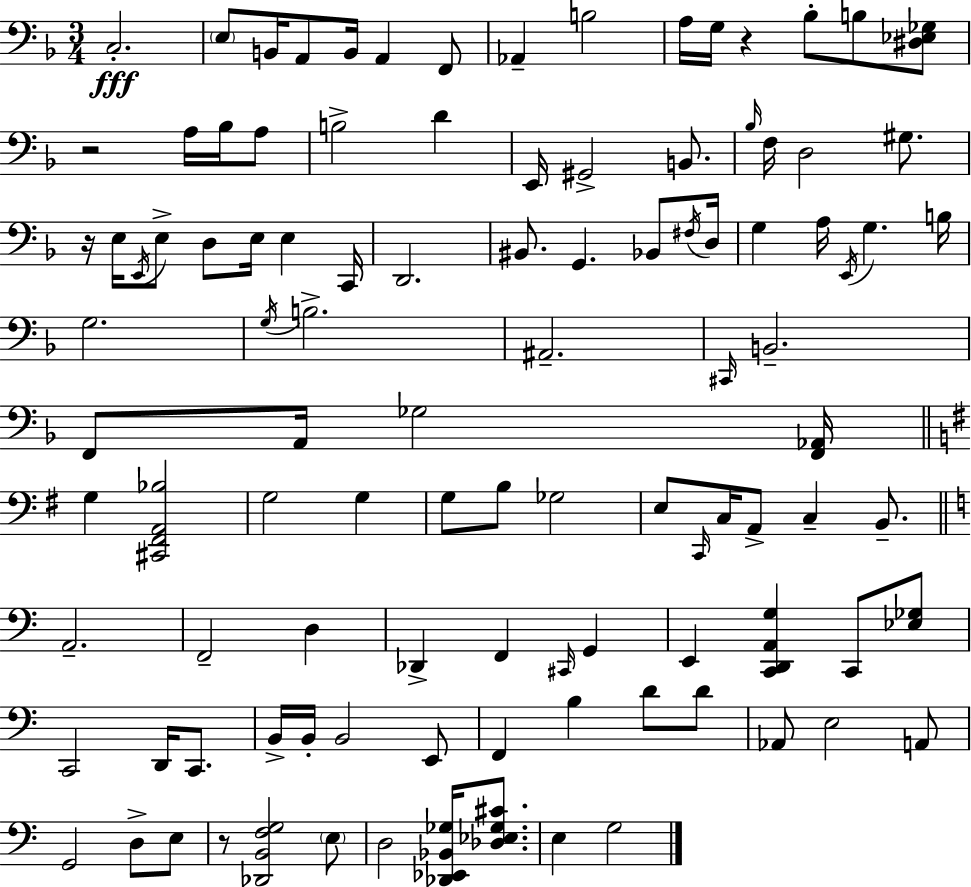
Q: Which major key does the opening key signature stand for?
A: F major